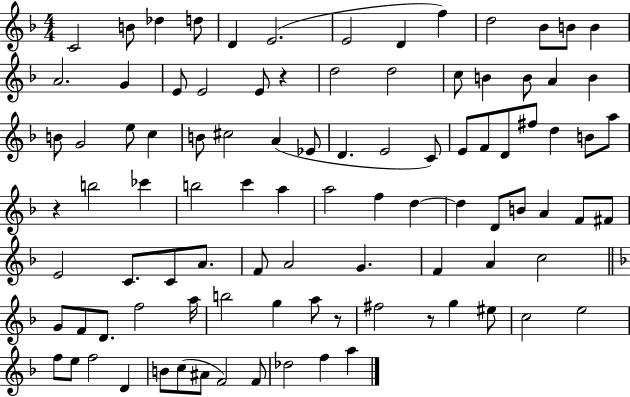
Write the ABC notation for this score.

X:1
T:
M:4/4
L:1/8
K:F
C4 =B _d2 =d | D2 (E6 | E4 D2 f2) | d4 B =B =B2 |
A6 G2 | E E4 E z2 | d4 d4 | c =B2 =B A2 =B2 |
=B G4 e c2 | =B ^c4 (A2 _E | D3 E4 C) | E F D ^f d2 =B a |
z2 =b4 _c'2 | =b4 c'2 a2 | a4 f2 d2- | d2 D =B A2 F ^F |
E4 C3/2 C A3/2 | F A4 G3 | F2 A2 c4 ||
K:F
G F D3/2 f4 a/2 | =b4 g2 a z | ^f4 z g2 ^e | c4 e4 |
f e f4 D2 | =B (c ^A F4) F | _d4 f2 a2 |]